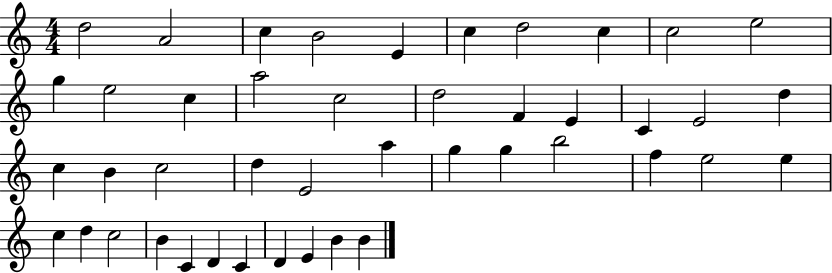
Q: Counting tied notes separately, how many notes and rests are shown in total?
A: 44